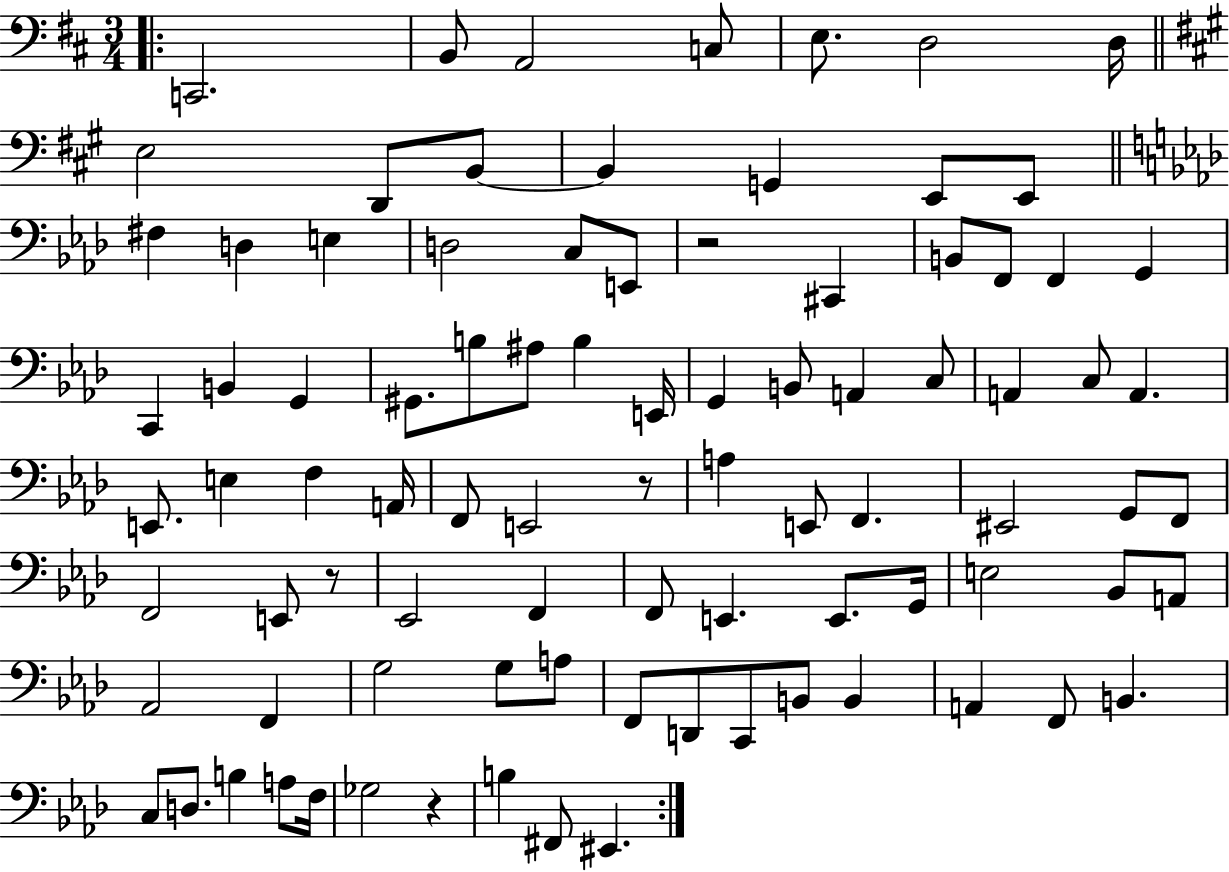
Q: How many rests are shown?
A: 4